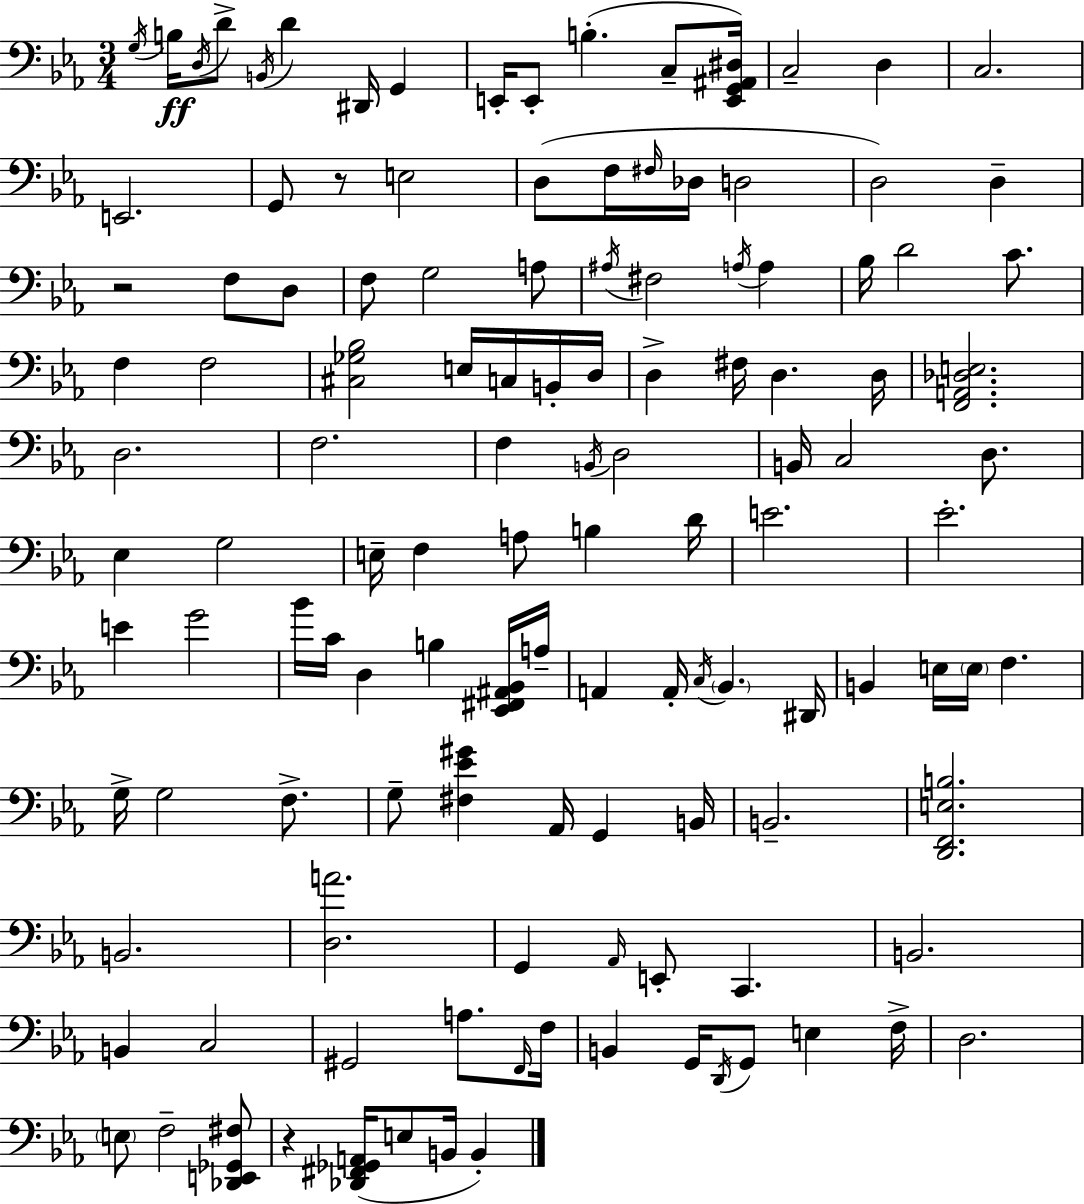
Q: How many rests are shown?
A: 3